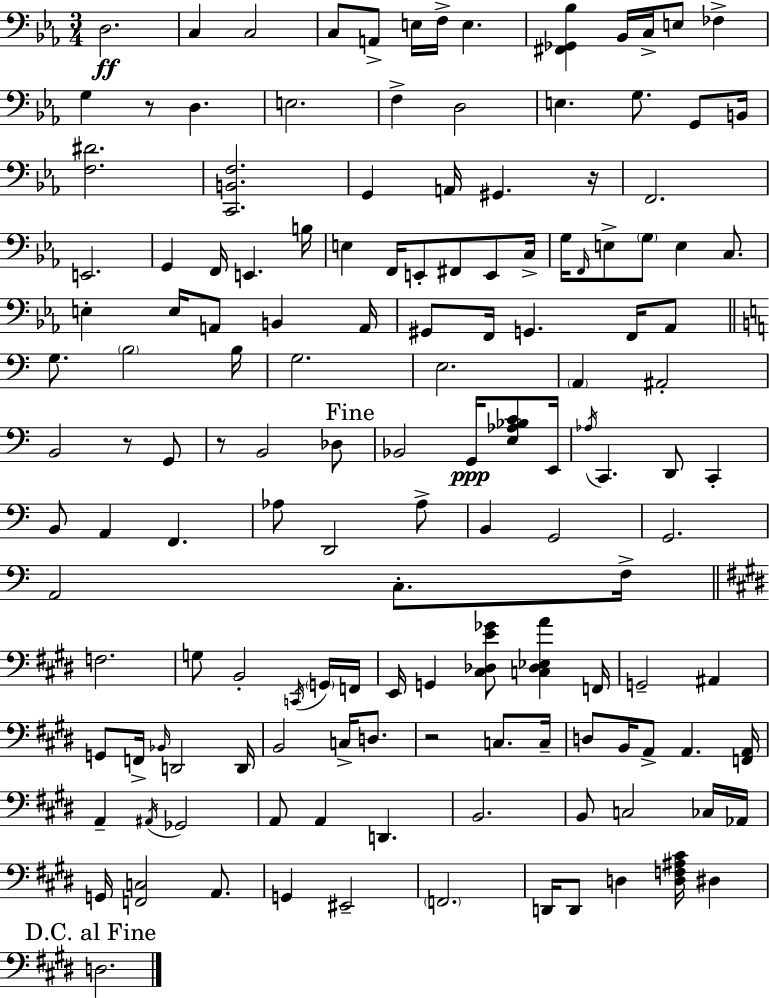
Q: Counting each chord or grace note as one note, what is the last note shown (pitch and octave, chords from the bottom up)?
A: D3